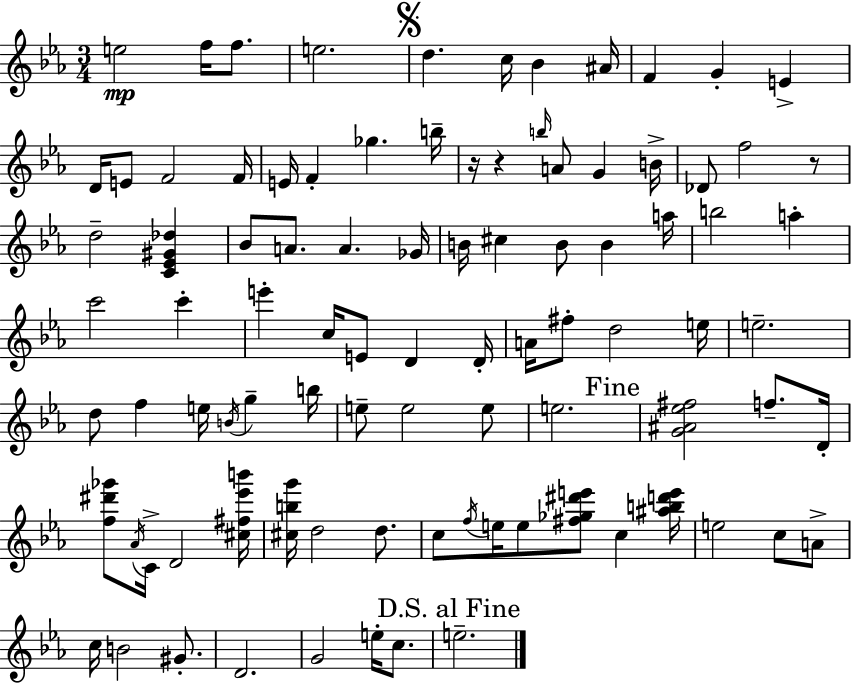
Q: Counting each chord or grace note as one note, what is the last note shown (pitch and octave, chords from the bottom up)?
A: E5